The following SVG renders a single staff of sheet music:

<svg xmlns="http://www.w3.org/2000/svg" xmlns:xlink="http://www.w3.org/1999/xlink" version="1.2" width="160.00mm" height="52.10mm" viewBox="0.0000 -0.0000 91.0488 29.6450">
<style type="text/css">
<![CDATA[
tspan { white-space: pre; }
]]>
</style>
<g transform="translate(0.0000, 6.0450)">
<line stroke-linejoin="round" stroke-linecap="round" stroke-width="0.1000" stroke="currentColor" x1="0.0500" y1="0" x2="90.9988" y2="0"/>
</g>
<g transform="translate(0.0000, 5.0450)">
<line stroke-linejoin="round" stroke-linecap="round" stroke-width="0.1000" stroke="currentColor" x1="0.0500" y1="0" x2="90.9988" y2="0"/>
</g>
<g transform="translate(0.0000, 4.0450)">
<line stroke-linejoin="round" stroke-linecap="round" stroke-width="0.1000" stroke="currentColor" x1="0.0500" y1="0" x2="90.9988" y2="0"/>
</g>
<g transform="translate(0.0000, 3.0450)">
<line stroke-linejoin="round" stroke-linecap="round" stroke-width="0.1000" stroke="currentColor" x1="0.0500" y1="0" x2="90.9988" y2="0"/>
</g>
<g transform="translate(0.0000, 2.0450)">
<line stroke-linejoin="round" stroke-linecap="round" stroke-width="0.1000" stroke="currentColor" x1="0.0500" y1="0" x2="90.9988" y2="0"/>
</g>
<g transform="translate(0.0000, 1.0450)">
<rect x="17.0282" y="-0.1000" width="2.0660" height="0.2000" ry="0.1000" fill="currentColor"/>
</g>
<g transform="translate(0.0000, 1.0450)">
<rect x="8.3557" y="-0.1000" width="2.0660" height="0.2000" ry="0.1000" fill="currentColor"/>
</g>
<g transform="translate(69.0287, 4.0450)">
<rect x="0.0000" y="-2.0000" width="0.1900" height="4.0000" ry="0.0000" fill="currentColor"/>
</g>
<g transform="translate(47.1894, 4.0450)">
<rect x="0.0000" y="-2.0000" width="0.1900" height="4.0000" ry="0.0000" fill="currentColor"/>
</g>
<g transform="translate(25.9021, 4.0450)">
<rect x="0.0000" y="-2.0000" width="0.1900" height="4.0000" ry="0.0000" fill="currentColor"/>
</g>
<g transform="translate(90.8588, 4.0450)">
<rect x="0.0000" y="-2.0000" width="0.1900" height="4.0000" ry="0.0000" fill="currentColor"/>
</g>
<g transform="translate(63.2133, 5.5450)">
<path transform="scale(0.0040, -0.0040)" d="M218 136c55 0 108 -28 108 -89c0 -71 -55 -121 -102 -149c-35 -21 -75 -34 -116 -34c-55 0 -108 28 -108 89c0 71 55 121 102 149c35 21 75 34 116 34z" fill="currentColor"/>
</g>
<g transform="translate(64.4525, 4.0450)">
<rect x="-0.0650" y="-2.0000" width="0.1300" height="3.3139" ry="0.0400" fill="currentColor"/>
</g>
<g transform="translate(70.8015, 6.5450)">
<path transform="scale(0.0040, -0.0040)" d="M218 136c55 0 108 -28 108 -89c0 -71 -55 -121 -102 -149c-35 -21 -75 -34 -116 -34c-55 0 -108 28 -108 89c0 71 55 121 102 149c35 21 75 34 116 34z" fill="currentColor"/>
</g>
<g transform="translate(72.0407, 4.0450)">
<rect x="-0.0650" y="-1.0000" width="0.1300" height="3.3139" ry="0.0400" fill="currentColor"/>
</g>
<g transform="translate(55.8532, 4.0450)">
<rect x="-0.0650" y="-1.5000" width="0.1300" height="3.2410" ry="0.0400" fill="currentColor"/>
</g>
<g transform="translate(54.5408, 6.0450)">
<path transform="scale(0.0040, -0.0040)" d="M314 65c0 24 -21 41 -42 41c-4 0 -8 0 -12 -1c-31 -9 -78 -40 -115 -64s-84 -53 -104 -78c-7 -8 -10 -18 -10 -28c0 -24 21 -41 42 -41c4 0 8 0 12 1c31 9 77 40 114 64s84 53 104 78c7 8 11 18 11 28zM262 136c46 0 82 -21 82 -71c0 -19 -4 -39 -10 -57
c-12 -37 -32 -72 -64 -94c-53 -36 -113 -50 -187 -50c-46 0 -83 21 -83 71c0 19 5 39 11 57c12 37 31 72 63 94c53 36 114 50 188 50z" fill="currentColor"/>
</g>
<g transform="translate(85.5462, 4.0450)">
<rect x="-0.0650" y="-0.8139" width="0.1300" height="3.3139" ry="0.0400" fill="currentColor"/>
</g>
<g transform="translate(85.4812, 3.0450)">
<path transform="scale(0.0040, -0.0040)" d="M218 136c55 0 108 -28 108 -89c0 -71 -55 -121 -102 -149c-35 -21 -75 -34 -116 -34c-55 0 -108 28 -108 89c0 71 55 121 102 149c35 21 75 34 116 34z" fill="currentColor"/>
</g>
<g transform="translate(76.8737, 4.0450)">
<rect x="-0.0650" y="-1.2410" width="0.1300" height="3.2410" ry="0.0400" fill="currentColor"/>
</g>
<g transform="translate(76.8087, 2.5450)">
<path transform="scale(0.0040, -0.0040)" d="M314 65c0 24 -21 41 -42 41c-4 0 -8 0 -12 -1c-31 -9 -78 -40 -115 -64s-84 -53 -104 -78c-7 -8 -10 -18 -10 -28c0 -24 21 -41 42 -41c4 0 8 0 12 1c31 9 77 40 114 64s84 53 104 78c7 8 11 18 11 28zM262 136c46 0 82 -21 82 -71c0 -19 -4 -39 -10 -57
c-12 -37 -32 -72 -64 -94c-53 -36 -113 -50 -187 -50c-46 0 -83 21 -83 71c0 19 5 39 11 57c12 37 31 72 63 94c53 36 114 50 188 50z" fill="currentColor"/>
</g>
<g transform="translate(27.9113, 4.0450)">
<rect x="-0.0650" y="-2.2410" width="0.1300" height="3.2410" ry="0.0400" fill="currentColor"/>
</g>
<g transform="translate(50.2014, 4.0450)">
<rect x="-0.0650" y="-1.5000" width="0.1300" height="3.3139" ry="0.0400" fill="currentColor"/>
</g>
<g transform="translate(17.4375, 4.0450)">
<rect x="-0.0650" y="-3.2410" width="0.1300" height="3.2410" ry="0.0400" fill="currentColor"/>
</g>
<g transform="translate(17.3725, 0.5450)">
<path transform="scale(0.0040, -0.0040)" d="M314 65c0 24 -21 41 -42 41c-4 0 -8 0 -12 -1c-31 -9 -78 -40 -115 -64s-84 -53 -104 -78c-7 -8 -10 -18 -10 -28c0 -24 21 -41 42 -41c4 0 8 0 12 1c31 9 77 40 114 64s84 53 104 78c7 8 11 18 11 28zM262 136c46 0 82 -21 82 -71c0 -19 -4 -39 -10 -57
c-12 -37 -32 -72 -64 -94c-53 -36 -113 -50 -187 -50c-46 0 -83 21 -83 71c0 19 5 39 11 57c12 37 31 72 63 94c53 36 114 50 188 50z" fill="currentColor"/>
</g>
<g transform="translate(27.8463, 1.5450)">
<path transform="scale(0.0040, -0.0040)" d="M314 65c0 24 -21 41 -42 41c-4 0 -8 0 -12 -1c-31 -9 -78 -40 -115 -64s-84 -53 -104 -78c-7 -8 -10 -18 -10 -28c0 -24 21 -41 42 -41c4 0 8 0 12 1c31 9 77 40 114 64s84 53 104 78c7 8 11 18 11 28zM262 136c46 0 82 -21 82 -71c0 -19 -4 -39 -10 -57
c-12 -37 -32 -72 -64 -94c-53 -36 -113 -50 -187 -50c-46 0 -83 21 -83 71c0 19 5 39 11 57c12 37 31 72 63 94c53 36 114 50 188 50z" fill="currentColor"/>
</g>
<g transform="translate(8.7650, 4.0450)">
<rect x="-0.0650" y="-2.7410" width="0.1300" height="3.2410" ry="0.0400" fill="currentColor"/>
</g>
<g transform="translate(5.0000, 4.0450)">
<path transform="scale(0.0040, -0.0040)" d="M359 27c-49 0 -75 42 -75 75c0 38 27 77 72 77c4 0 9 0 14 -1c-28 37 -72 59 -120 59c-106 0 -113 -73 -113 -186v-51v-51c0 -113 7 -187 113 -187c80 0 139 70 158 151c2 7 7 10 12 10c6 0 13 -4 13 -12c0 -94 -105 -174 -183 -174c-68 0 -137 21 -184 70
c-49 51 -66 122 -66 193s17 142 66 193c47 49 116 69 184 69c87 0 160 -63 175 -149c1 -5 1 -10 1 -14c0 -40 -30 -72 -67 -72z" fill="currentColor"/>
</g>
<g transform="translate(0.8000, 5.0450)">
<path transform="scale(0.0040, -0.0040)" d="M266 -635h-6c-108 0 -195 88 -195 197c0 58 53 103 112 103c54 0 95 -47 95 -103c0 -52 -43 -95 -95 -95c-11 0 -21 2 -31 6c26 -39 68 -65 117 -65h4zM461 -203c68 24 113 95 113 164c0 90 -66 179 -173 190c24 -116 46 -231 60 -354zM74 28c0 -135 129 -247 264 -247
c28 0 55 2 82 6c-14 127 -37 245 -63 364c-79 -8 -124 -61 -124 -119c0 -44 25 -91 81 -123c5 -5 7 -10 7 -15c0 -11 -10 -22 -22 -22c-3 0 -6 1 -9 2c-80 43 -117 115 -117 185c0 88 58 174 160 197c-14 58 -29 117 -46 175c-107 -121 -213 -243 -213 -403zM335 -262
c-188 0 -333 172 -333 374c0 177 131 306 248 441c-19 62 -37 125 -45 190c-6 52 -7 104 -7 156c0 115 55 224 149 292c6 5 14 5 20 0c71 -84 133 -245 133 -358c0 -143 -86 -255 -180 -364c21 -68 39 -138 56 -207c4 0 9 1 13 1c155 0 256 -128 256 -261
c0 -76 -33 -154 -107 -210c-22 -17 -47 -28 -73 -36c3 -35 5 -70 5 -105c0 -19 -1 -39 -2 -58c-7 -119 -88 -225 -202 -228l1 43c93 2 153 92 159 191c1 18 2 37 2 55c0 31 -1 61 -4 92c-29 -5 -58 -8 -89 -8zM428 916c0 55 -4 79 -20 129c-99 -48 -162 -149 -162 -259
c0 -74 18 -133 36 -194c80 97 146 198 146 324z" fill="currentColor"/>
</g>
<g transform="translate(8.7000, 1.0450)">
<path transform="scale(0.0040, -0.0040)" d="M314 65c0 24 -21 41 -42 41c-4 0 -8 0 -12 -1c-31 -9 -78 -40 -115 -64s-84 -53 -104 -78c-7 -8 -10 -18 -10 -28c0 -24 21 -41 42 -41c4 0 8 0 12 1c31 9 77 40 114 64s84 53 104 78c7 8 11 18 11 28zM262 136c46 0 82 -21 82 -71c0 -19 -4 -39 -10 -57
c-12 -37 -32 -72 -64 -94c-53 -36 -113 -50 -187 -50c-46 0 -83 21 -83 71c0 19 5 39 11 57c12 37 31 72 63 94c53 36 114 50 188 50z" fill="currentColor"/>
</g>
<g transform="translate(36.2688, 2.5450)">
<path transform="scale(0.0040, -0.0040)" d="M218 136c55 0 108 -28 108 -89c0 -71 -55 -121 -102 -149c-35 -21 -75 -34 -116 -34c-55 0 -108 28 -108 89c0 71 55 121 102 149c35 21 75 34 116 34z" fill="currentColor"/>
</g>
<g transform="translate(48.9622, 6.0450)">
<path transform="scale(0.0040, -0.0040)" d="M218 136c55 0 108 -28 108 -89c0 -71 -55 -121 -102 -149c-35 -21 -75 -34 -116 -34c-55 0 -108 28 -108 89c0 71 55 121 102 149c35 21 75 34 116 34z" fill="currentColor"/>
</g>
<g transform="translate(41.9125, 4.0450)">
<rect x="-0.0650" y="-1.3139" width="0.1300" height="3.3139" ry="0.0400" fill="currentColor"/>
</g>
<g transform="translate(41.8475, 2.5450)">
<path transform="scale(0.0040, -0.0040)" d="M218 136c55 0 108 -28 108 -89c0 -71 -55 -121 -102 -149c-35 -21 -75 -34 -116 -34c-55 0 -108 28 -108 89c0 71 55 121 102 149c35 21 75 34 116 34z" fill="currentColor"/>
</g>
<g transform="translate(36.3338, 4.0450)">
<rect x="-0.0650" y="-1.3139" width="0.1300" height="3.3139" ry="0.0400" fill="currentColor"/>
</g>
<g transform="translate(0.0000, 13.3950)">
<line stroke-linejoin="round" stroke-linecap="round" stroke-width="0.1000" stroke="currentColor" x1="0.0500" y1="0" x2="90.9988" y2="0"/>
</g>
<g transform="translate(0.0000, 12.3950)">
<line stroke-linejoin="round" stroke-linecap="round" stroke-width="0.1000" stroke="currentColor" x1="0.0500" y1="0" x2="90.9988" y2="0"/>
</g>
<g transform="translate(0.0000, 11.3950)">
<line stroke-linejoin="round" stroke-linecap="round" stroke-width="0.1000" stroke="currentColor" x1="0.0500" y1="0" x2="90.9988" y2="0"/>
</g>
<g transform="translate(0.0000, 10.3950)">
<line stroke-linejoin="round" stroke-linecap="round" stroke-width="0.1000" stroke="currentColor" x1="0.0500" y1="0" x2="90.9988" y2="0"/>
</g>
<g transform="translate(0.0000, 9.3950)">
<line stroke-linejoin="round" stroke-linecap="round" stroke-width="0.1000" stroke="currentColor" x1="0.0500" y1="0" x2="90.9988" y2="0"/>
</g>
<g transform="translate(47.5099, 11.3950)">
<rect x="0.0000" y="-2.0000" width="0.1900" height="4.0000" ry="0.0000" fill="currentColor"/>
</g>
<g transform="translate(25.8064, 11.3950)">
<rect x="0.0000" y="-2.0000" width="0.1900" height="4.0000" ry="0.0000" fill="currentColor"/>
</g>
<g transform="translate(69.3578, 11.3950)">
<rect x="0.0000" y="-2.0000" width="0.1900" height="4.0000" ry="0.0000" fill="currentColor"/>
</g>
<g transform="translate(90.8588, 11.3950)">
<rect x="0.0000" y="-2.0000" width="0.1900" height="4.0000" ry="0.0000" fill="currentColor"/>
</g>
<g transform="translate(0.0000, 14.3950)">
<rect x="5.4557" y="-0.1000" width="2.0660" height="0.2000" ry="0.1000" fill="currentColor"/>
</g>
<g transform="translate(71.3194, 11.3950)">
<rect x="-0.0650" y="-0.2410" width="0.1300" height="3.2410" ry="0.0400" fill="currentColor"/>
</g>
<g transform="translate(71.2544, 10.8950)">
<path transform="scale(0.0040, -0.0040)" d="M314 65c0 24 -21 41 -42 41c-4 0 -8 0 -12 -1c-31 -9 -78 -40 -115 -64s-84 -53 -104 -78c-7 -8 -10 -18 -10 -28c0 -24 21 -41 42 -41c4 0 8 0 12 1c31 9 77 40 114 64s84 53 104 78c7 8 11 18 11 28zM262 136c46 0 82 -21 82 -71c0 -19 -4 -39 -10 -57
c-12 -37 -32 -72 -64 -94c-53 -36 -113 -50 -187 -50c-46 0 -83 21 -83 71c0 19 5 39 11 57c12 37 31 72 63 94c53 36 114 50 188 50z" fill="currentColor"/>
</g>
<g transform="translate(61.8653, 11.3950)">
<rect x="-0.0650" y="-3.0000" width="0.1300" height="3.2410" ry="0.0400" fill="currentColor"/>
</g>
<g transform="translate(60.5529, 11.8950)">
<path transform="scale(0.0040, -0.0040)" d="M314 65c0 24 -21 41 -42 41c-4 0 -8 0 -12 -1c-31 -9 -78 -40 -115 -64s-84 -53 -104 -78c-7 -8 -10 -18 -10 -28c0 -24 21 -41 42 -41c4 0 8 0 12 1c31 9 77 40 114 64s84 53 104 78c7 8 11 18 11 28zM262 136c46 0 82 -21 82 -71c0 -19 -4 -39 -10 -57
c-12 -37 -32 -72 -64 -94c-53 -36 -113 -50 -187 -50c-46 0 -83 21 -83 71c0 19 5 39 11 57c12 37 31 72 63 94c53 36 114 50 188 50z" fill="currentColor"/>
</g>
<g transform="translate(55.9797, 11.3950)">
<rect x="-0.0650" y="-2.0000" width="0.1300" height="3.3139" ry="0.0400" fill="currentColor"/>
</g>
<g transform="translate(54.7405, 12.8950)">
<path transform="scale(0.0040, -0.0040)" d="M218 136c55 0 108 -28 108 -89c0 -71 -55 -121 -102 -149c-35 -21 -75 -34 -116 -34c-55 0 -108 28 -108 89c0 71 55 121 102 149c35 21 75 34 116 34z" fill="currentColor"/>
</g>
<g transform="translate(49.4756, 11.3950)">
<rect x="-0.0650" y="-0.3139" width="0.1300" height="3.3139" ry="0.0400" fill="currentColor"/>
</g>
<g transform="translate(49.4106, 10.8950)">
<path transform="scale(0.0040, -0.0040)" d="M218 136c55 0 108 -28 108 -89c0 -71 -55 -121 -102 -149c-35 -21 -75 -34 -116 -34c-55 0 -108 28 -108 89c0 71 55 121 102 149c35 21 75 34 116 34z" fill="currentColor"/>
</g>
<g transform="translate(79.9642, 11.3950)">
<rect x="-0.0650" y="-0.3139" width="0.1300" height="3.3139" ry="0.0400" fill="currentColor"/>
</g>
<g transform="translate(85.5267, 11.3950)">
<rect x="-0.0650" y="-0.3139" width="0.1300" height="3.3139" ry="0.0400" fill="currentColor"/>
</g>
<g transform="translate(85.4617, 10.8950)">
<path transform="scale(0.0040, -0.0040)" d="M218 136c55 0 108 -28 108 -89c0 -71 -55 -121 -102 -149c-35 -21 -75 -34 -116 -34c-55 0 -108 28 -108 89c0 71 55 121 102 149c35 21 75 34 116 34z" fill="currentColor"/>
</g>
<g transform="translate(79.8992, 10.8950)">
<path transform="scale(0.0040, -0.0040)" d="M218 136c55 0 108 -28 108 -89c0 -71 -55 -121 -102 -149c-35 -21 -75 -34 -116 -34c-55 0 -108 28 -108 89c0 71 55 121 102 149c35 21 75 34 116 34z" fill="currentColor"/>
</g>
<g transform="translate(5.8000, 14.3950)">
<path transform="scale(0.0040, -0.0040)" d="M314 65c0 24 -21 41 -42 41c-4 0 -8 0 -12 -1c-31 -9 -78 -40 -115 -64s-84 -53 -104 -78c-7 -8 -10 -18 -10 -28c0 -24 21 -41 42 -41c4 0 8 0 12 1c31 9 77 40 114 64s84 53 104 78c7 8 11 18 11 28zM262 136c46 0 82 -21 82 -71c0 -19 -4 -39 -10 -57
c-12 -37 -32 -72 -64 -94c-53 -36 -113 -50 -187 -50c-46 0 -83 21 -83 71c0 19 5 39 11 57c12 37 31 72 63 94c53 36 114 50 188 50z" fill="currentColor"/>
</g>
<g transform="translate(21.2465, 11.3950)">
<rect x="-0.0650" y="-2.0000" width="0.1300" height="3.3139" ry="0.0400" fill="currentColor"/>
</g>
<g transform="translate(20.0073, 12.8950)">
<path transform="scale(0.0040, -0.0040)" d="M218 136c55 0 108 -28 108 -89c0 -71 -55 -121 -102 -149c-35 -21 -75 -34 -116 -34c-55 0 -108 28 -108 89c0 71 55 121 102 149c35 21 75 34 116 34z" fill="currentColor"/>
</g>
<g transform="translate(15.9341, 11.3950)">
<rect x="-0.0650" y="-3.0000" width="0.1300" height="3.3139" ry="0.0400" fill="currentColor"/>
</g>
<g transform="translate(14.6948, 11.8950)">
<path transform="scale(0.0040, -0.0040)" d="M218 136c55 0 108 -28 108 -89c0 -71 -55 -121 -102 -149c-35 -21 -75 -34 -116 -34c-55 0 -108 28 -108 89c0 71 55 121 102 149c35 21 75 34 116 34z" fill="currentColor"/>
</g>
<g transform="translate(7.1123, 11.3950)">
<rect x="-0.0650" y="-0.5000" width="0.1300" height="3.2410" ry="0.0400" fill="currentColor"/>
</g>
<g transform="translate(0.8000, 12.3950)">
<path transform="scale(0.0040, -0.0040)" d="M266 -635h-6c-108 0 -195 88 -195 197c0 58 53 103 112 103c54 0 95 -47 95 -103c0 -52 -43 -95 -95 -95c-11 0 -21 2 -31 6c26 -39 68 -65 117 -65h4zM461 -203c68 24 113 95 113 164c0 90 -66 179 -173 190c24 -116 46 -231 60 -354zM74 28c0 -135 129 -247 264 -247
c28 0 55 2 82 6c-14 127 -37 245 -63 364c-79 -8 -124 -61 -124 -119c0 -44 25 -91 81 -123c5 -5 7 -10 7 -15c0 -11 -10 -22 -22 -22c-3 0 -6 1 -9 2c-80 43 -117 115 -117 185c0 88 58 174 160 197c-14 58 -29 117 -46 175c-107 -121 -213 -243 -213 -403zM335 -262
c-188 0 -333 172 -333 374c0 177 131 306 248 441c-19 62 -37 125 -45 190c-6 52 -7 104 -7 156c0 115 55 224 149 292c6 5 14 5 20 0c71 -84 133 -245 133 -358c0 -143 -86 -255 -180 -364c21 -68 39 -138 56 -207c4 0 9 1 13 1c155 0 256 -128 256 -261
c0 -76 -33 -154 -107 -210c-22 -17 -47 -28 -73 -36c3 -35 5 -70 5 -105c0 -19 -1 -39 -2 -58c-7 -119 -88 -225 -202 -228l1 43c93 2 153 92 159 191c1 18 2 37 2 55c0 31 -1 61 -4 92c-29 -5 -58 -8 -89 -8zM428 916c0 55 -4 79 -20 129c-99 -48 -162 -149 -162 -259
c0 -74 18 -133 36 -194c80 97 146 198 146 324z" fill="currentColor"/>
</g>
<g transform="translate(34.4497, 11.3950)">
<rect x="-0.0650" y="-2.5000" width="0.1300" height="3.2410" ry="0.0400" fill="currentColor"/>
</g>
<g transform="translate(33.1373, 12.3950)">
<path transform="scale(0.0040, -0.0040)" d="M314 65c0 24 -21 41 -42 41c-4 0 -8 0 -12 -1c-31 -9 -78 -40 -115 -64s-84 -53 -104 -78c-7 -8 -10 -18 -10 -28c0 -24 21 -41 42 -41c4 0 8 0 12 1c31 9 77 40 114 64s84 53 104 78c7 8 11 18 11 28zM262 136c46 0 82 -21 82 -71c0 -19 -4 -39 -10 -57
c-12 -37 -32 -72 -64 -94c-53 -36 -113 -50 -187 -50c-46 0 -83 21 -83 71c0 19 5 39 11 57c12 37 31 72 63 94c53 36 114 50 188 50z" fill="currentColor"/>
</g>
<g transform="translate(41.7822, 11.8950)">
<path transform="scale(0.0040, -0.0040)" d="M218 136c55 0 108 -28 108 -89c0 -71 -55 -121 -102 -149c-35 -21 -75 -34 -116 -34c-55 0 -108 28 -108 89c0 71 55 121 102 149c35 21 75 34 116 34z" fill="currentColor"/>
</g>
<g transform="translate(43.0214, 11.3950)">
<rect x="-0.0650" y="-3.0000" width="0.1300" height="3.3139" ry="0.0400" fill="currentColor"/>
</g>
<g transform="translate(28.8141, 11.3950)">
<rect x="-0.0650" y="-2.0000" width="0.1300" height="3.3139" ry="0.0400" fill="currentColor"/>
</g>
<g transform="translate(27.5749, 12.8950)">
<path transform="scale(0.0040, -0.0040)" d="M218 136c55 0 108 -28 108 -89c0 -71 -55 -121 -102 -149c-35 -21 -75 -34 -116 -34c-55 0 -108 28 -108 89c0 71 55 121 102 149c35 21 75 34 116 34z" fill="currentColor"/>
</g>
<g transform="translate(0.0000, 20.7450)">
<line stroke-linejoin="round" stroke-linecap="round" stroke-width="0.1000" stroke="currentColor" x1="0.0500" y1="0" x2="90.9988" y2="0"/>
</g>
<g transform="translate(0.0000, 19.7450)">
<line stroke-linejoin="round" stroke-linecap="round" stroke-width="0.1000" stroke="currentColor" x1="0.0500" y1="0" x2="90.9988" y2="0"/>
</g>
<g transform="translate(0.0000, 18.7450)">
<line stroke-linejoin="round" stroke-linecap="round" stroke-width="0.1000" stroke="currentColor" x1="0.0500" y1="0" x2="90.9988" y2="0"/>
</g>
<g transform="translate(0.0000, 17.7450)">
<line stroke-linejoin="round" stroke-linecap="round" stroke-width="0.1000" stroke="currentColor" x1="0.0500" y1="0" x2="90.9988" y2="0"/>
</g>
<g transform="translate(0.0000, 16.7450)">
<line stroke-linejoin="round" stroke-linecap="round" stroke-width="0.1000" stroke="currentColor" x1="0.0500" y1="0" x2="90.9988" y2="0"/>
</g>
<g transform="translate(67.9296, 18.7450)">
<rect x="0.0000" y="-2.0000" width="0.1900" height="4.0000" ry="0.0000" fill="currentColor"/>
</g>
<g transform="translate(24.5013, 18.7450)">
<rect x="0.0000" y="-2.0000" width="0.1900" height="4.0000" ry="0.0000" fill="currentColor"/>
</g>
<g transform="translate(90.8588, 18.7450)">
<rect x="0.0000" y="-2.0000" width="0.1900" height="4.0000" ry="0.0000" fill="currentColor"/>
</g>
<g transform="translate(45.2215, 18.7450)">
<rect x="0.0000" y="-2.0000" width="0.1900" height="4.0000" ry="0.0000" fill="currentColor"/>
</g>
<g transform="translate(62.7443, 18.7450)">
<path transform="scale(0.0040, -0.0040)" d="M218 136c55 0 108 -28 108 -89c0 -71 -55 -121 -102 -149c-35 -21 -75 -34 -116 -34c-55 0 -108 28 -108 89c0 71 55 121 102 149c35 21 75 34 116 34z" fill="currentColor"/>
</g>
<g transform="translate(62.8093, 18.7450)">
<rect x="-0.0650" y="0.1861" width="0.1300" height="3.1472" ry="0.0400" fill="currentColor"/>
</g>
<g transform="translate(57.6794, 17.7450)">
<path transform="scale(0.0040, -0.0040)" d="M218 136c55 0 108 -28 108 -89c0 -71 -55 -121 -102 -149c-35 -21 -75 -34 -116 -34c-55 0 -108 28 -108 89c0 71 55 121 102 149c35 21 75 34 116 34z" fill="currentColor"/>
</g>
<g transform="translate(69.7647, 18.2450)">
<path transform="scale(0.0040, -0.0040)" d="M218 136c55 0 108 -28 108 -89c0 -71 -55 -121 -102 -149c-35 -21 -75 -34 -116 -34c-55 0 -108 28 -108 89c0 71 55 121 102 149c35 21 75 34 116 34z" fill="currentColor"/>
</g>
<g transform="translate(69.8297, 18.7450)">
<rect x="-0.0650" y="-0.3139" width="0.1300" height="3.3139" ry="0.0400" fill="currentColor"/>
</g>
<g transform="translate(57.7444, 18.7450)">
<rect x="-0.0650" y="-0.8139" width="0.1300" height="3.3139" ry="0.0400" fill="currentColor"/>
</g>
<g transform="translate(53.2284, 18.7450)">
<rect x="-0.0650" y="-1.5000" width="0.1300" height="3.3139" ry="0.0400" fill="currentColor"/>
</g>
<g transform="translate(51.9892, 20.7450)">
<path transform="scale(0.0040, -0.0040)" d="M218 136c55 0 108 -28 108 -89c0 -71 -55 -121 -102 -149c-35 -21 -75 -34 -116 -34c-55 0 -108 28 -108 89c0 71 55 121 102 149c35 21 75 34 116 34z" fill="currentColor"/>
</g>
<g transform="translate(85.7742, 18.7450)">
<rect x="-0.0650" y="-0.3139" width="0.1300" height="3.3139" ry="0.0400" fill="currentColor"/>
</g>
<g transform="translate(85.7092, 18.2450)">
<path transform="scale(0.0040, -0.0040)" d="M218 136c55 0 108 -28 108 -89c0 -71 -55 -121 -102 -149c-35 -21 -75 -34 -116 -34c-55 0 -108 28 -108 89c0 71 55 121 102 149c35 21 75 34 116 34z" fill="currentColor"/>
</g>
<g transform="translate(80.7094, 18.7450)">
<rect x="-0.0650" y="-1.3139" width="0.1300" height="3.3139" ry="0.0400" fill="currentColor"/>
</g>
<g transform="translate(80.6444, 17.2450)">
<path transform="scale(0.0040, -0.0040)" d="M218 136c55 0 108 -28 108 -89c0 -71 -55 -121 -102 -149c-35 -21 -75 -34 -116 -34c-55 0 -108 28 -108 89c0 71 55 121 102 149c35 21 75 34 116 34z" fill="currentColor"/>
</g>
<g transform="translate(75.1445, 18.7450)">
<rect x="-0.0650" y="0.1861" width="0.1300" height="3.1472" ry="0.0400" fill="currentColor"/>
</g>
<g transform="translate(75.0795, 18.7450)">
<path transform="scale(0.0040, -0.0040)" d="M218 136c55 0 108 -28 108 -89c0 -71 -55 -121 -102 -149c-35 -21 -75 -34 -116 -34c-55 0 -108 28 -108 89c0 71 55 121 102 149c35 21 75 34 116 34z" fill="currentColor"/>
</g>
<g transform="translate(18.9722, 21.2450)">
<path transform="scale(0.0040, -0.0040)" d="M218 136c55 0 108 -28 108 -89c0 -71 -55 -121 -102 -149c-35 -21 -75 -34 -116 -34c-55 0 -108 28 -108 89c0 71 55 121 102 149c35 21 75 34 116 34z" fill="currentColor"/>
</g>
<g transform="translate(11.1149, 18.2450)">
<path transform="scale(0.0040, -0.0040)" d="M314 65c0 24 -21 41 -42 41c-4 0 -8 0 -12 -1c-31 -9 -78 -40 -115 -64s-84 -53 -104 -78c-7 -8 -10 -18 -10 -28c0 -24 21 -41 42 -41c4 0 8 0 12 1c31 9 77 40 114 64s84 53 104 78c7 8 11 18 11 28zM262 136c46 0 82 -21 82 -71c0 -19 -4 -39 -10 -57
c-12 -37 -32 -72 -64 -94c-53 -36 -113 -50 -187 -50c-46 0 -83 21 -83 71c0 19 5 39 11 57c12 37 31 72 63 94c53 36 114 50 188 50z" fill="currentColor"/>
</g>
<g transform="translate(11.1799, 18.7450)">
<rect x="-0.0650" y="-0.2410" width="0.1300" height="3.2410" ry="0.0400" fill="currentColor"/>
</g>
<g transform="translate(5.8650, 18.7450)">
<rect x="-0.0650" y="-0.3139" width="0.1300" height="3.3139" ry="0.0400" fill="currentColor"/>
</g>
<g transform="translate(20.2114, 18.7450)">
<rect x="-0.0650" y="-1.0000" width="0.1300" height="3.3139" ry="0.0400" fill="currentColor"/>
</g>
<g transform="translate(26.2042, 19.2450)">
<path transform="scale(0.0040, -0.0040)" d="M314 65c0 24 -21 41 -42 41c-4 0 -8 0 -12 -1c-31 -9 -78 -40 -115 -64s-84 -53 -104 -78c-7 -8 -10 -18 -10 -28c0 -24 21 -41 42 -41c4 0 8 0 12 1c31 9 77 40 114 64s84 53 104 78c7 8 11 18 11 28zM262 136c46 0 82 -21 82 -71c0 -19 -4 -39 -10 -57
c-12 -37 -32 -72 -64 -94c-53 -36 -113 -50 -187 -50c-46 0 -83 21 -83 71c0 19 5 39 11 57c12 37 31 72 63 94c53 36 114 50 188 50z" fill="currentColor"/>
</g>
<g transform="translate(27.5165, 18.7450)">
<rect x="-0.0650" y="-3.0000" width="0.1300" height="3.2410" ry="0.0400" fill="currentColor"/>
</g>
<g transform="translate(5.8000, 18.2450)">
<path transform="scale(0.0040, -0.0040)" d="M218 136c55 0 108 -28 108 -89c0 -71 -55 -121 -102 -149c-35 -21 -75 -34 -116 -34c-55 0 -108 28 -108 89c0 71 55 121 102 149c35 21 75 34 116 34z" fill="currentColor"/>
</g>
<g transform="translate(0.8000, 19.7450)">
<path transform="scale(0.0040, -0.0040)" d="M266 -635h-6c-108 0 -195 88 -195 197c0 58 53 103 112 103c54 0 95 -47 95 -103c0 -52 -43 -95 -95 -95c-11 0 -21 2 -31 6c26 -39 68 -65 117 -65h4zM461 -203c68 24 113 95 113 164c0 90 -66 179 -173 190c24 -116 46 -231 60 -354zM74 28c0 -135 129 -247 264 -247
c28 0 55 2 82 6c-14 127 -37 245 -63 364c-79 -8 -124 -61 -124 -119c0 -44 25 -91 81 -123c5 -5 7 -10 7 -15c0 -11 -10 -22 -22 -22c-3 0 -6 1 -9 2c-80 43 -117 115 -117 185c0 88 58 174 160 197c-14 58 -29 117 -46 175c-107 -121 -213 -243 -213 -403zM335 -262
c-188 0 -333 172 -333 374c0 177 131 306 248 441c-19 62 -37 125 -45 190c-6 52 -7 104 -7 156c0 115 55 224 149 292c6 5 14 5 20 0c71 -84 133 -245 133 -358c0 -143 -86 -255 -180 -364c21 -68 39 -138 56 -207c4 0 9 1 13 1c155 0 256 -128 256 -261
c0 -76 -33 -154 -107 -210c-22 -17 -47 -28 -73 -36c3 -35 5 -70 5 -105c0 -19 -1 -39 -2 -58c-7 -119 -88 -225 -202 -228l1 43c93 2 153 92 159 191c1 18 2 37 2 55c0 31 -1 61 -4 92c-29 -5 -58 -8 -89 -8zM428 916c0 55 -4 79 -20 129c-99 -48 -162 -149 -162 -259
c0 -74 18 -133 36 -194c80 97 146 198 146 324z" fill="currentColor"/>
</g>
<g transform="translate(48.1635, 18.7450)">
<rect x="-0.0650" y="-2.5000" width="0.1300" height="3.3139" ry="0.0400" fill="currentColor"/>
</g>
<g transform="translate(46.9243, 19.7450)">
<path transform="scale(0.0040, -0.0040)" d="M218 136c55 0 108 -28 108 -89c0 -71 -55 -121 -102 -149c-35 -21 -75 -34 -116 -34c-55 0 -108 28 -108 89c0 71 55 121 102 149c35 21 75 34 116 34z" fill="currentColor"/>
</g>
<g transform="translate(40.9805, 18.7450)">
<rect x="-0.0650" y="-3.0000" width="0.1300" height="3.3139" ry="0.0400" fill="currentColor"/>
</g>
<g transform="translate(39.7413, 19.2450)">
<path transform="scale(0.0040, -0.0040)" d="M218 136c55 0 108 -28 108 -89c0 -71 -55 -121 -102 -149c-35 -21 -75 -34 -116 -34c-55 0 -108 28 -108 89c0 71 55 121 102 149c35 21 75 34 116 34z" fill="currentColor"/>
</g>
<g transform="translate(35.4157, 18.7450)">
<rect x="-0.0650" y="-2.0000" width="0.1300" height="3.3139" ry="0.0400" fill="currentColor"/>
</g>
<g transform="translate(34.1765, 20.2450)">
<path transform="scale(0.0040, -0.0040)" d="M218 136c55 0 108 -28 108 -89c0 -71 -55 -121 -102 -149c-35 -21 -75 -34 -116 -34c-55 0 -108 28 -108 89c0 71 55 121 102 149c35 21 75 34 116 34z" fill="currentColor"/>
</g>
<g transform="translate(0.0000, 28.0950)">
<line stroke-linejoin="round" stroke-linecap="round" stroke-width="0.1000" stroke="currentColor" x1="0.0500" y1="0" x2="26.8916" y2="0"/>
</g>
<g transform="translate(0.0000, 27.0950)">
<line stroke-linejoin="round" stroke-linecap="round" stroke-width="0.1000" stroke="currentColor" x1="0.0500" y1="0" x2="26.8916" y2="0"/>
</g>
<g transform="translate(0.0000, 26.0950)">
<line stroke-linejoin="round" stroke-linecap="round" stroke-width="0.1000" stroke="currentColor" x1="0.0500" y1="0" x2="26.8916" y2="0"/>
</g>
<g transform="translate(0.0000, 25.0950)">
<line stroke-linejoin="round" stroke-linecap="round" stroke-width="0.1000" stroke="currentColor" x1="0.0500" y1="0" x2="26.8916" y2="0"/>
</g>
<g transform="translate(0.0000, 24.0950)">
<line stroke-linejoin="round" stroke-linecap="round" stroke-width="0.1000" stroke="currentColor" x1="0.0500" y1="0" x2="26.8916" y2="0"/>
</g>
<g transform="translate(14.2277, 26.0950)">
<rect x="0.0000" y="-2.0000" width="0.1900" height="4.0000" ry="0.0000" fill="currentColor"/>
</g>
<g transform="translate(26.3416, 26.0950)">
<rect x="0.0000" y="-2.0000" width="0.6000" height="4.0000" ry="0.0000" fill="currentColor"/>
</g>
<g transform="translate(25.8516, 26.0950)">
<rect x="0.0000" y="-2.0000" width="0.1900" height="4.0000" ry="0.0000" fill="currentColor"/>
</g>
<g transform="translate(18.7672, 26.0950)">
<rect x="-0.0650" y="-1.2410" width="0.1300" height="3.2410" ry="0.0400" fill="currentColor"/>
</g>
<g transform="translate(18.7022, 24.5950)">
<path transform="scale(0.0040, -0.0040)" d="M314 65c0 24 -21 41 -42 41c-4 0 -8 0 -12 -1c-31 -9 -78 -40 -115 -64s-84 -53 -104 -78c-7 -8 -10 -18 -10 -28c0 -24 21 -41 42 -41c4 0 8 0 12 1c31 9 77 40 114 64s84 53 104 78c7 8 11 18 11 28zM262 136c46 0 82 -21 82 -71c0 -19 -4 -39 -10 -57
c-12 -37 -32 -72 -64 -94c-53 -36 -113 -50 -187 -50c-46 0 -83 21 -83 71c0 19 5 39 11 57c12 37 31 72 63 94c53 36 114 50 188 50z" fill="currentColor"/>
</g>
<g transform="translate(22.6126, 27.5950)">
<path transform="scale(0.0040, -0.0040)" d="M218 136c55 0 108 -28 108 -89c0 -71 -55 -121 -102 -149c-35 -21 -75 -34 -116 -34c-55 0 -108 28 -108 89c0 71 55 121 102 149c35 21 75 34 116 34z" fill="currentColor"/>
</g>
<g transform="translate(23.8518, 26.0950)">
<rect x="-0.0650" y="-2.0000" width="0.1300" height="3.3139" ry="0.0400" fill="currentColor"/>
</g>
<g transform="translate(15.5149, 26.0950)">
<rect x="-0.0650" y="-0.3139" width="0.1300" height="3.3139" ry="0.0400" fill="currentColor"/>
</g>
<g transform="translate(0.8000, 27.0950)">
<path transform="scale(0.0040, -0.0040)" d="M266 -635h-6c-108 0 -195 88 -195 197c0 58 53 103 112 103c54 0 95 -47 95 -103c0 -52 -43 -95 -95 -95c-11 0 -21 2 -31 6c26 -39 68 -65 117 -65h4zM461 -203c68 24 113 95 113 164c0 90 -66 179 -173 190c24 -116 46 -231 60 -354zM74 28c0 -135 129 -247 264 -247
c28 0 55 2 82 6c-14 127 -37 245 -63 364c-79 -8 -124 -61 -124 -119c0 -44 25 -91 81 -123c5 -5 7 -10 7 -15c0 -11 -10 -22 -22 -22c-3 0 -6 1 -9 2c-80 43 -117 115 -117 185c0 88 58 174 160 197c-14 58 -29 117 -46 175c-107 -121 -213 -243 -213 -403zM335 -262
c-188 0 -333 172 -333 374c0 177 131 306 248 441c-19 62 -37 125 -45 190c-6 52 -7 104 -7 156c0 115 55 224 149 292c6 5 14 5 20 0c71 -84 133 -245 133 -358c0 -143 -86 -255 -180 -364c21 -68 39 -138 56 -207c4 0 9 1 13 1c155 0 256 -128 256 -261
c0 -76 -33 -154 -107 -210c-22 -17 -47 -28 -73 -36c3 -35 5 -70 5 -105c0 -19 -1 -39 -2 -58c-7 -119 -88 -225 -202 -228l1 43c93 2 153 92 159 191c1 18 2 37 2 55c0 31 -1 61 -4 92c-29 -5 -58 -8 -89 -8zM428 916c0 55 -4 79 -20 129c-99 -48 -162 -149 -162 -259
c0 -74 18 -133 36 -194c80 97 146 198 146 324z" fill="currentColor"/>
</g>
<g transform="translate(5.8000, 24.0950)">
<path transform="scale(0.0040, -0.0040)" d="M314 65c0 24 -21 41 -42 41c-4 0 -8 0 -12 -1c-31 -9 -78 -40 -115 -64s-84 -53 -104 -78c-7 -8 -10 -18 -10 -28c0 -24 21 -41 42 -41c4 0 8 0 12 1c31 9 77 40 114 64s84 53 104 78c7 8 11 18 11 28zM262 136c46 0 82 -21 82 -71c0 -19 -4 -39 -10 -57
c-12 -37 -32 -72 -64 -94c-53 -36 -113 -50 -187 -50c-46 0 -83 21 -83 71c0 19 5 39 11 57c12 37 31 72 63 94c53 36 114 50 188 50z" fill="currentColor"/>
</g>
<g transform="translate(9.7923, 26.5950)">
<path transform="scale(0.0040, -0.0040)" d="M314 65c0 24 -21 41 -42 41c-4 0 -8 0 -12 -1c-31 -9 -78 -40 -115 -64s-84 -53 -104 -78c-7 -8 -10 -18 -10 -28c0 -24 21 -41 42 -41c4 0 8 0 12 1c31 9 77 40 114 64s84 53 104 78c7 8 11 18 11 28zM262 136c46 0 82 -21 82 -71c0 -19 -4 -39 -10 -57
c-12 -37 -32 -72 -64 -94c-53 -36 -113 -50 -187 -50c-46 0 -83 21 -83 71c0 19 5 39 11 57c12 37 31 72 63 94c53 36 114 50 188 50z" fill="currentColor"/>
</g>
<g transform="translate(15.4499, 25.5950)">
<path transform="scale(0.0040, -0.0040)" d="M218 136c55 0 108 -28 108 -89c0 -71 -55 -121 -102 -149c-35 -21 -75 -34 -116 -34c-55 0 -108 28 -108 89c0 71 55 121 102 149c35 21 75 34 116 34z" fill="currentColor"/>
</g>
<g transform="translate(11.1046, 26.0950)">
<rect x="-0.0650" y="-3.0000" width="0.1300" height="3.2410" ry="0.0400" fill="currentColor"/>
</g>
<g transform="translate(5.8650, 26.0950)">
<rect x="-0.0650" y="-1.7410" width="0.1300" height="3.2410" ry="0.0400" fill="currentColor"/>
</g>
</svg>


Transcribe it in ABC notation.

X:1
T:
M:C
L:1/8
K:C
a4 b4 | g4 e2 e2 | E2 E4 F2 | D2 e4 d2 |
C4 A2 F2 | F2 G4 A2 | c2 F2 A4 | c4 c2 c2 |
c2 c4 D2 | A4 F2 A2 | G2 E2 d2 B2 | c2 B2 e2 c2 |
f4 A4 | c2 e4 F2 |]